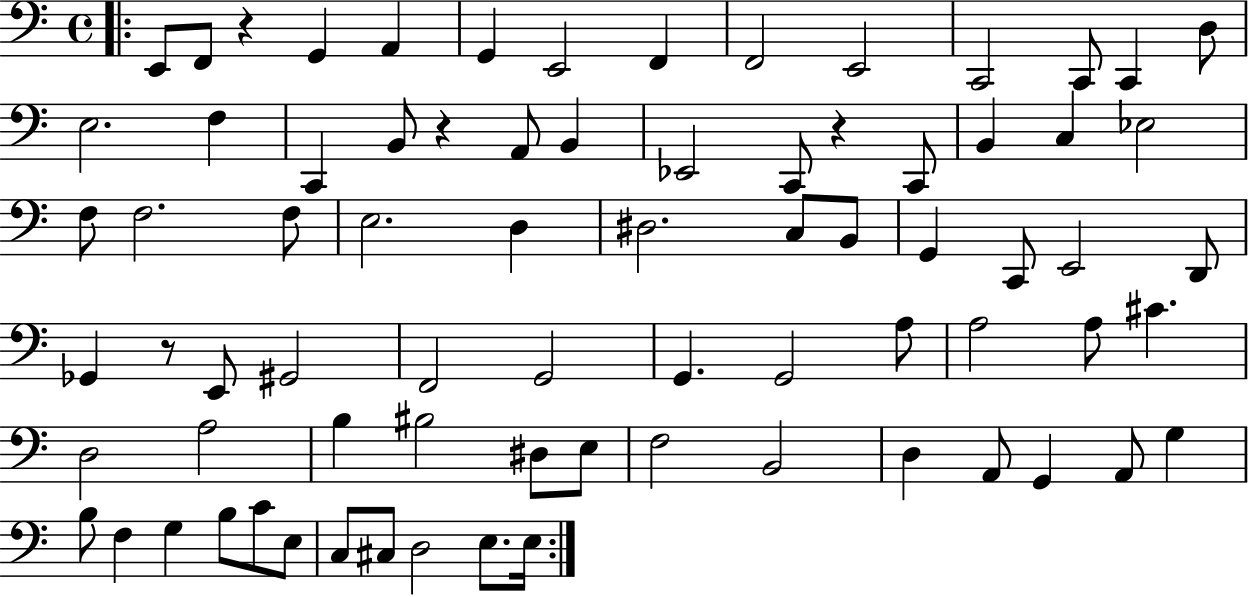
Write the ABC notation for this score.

X:1
T:
M:C
L:1/8
K:C clef=bass
|: E,, F,, z2 G,,2 A,,2 | G,,2 E,,4 F,,2 | F,,4 E,,4 | C,,4 C,, C,,2 D, |
E,6 F,2 | C,,2 B,, z2 A,, B,,2 | _E,,4 C,, z2 C,, | B,,2 C,2 _E,4 |
F, F,6 F, | E,6 D,2 | ^D,6 C, B,, | G,,2 C,, E,,4 D,, |
_G,,2 z E,, ^G,,4 | F,,4 G,,4 | G,,3 G,,4 A, | A,4 A, ^C3 |
D,4 A,4 | B,2 ^B,4 ^D, E, | F,4 B,,4 | D,2 A,, G,,2 A,, G,2 |
B, F,2 G,2 B, C E, | C, ^C, D,4 E,3/2 E,/2 :|